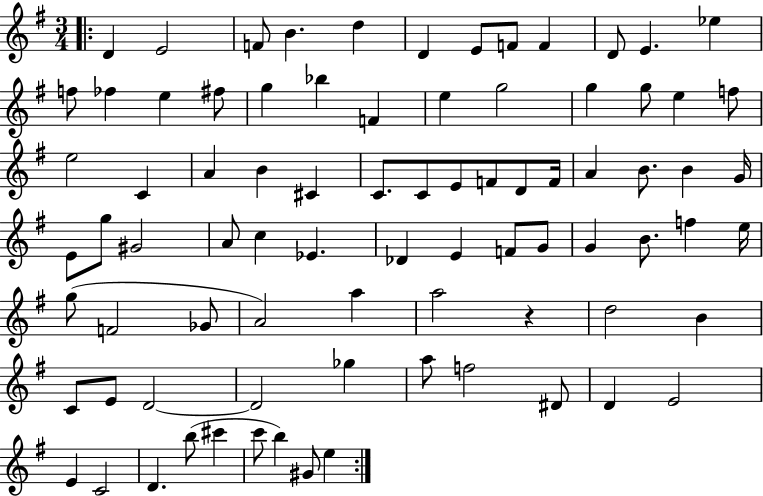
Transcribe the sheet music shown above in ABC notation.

X:1
T:
M:3/4
L:1/8
K:G
|: D2 E4 | =F B3 d2 | D2 E =F =F2 | D E3 _e2 |
=f _f2 e2 ^f | g2 _b2 =F2 | e2 g4 | g2 g e2 =f |
e4 C2 | A2 B2 ^C2 | C3/2 C E =F D =F/2 | A2 B3/2 B2 G/2 |
E g ^G4 | A c2 _E3 | _D2 E2 =F G | G2 B3/2 =f2 e/2 |
(g =F4 _G | A4) a2 | a4 z2 | d4 B2 |
C E D4- | D4 _g2 | a =f4 ^D | D2 E4 |
E2 C4 | D3 (b ^c'2 | c' b2) ^G e2 :|